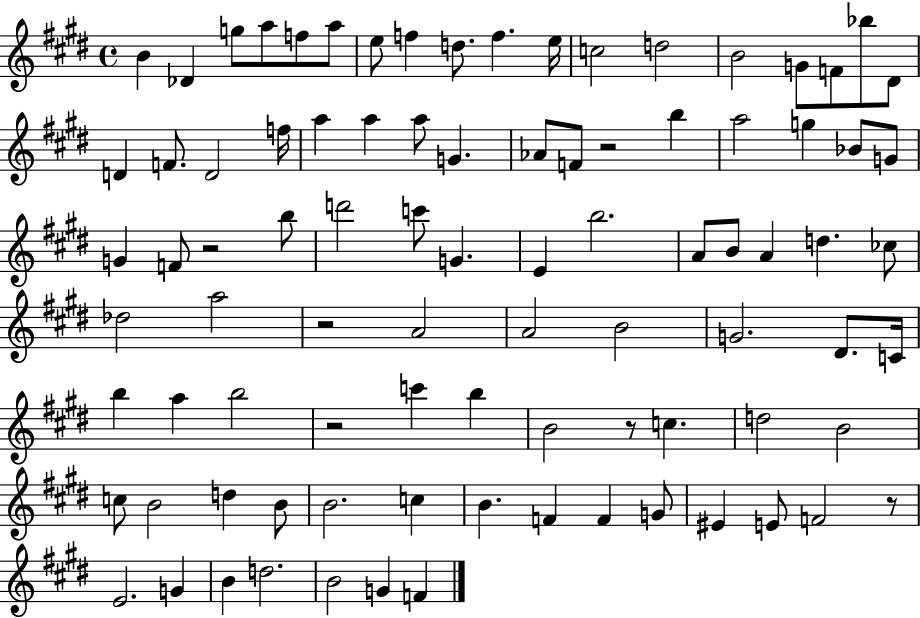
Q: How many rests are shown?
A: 6